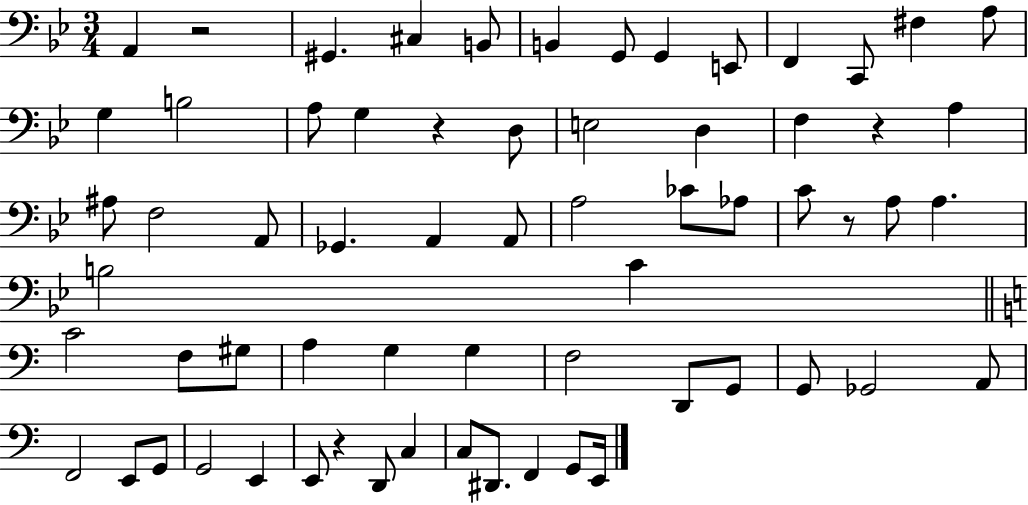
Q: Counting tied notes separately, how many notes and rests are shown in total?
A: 65